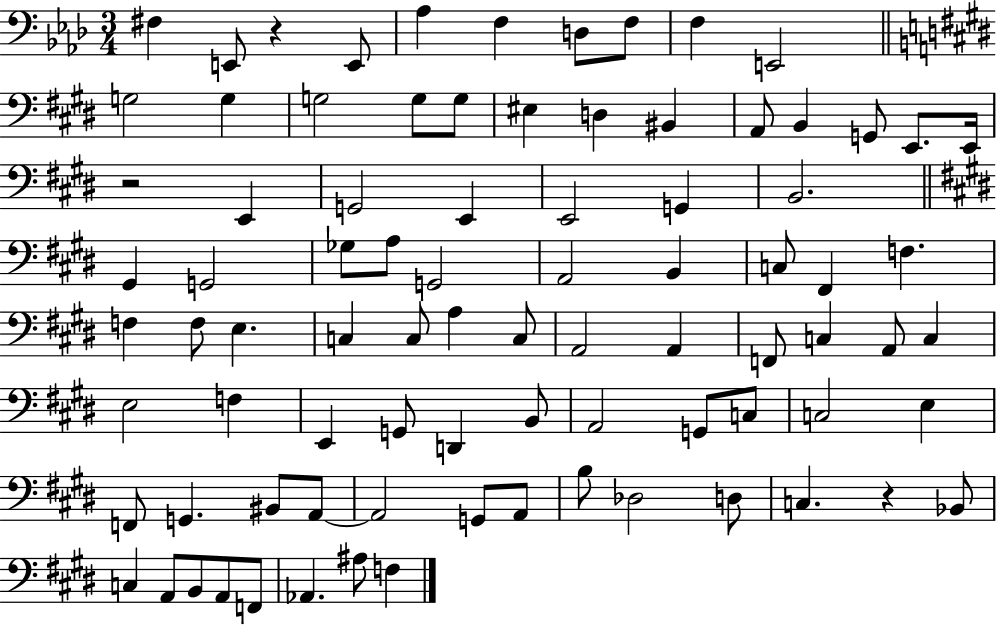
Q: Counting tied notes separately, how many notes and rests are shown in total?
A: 85